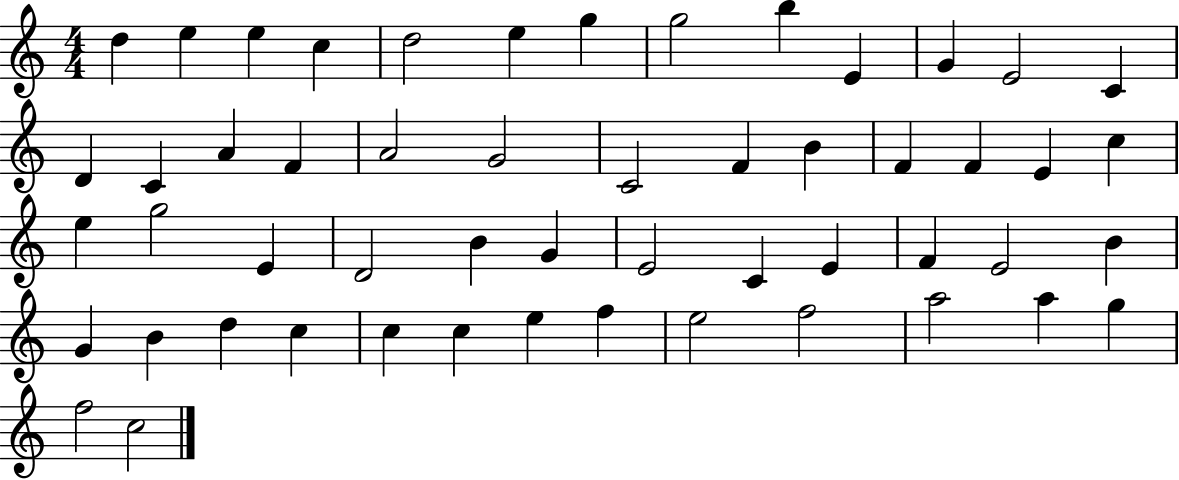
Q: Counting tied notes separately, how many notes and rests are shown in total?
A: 53